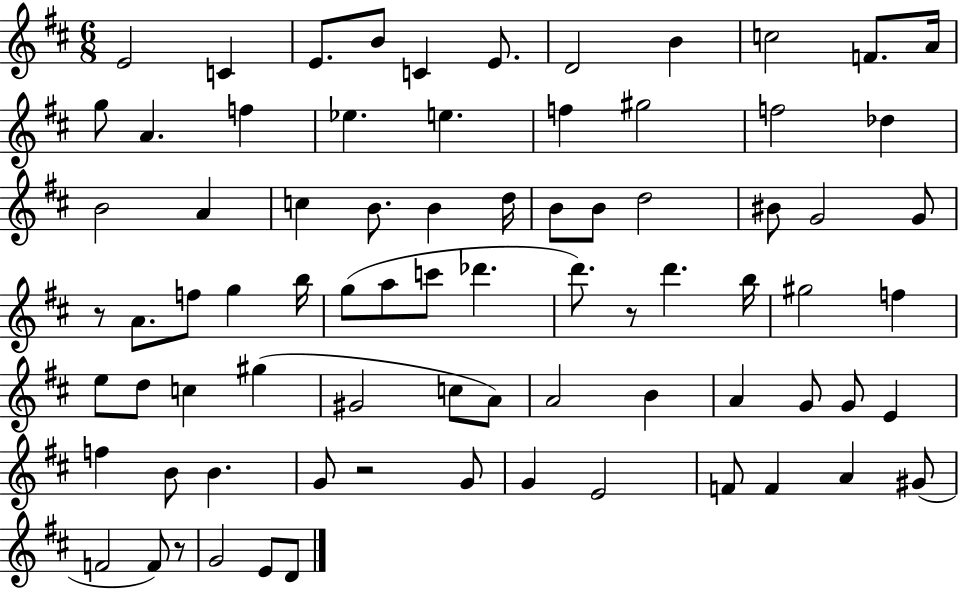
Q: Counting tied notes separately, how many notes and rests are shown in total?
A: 78